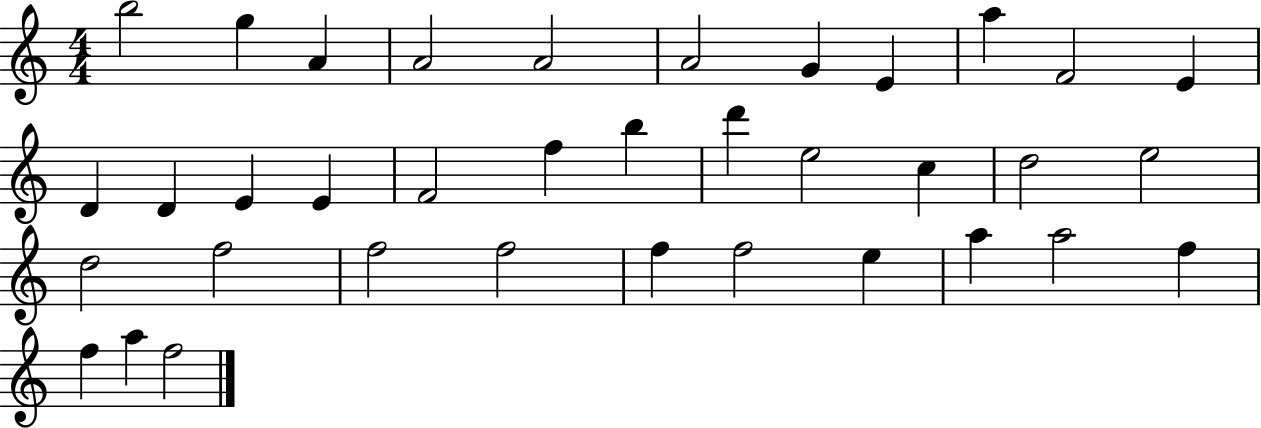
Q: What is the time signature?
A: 4/4